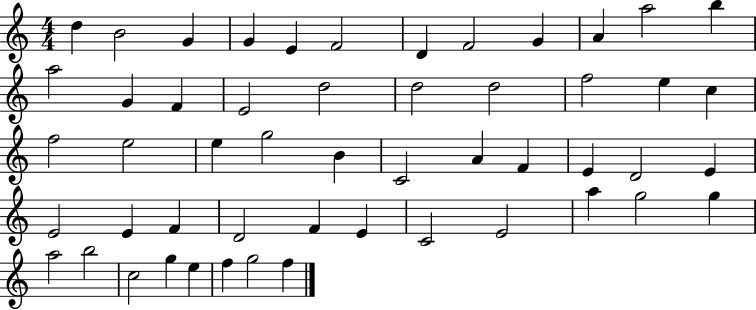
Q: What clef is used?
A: treble